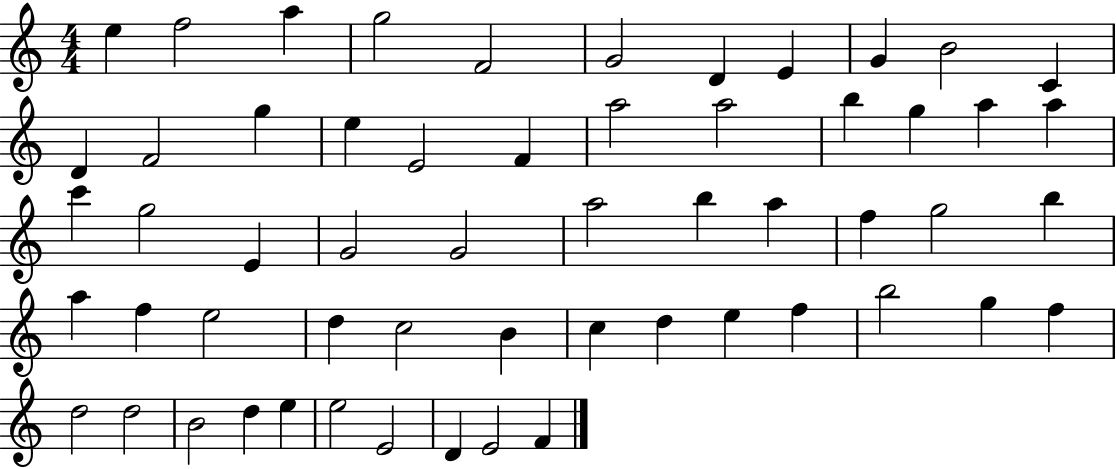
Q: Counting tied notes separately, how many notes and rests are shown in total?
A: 57